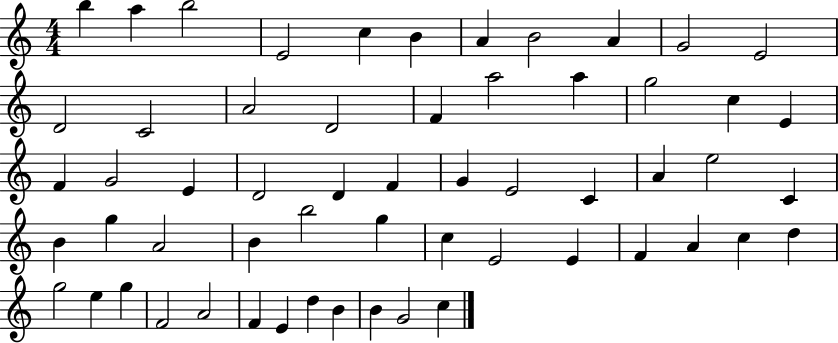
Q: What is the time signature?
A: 4/4